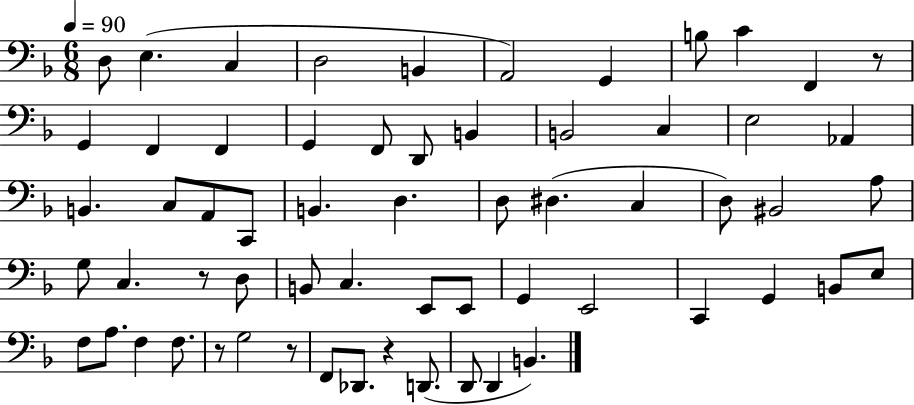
{
  \clef bass
  \numericTimeSignature
  \time 6/8
  \key f \major
  \tempo 4 = 90
  d8 e4.( c4 | d2 b,4 | a,2) g,4 | b8 c'4 f,4 r8 | \break g,4 f,4 f,4 | g,4 f,8 d,8 b,4 | b,2 c4 | e2 aes,4 | \break b,4. c8 a,8 c,8 | b,4. d4. | d8 dis4.( c4 | d8) bis,2 a8 | \break g8 c4. r8 d8 | b,8 c4. e,8 e,8 | g,4 e,2 | c,4 g,4 b,8 e8 | \break f8 a8. f4 f8. | r8 g2 r8 | f,8 des,8. r4 d,8.( | d,8 d,4 b,4.) | \break \bar "|."
}